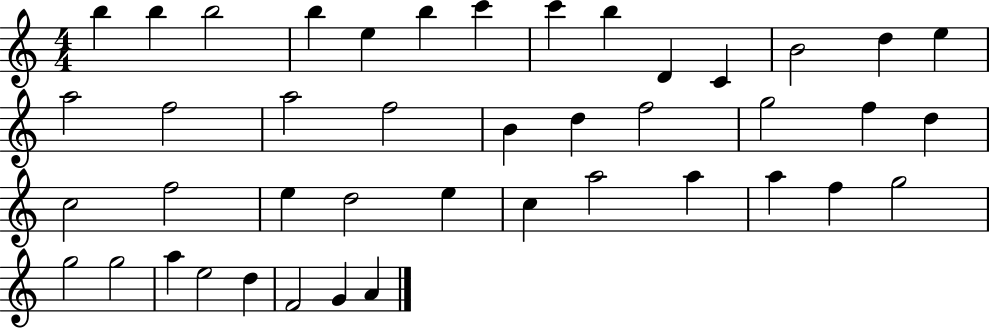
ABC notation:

X:1
T:
M:4/4
L:1/8
K:C
b2 b2 b4 | b2 e2 b2 c'2 | c'2 b2 D2 C2 | B4 d2 e2 |
a4 f4 | a4 f4 | B2 d2 f4 | g4 f2 d2 |
c4 f4 | e2 d4 e2 | c2 a4 a2 | a2 f2 g4 |
g4 g4 | a2 e4 d2 | F4 G2 A2 |]